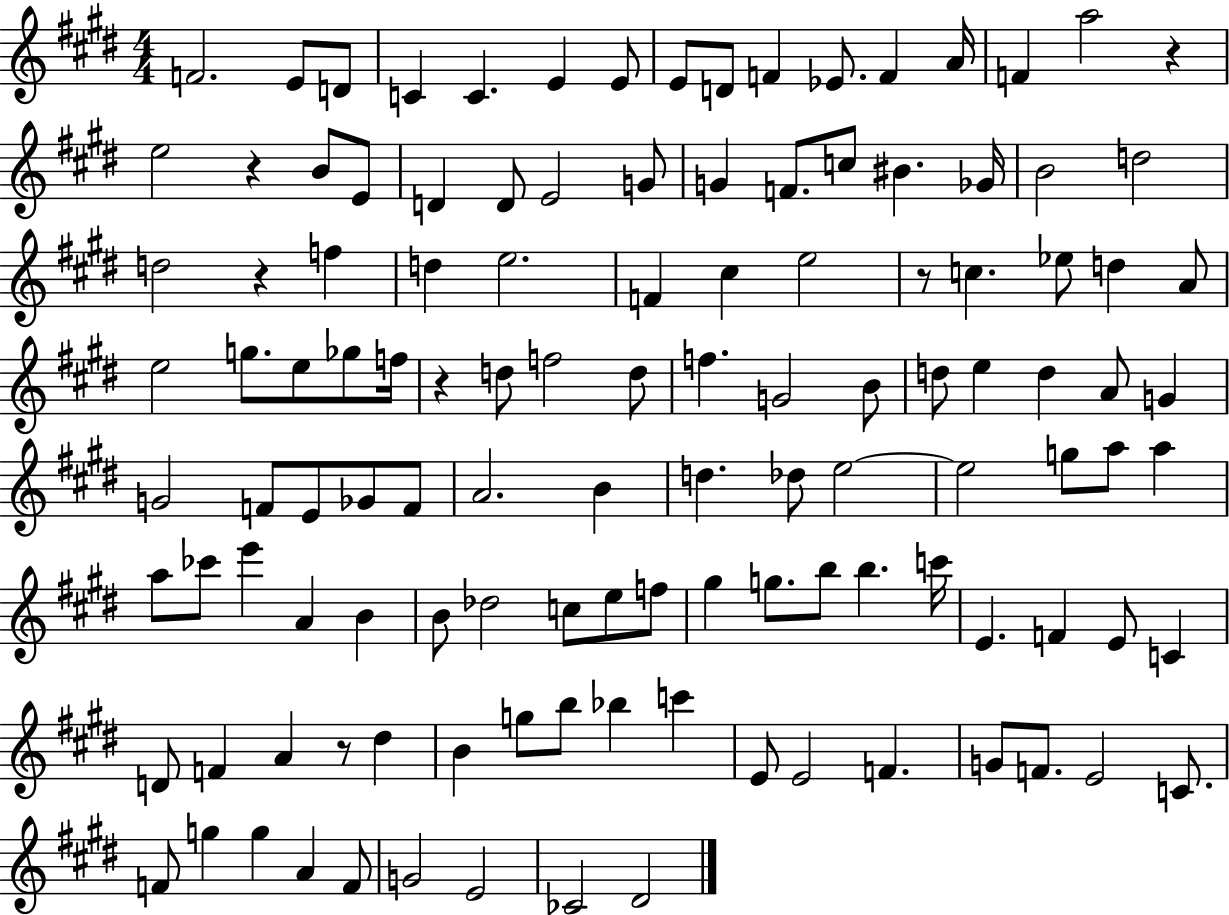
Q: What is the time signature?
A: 4/4